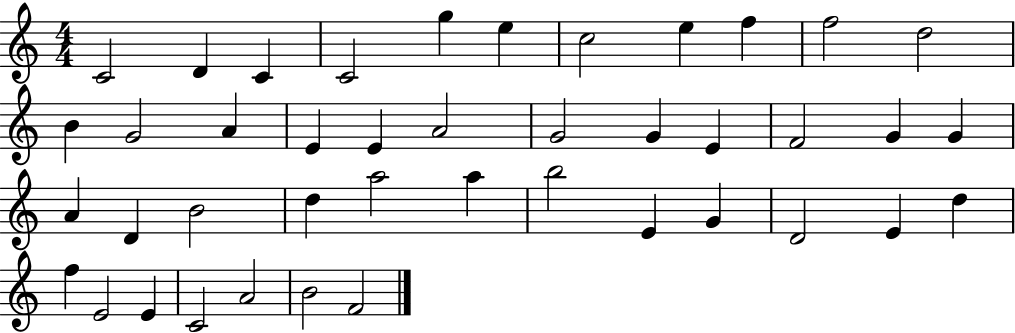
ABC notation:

X:1
T:
M:4/4
L:1/8
K:C
C4 D2 C2 | C4 g2 e2 | c4 e2 f2 | f4 d4 |
B2 G4 A2 | E2 E2 A4 | G4 G2 E2 | F4 G2 G2 |
A2 D2 B4 | d2 a4 a2 | b4 E2 G2 | D4 E2 d2 |
f2 E4 E2 | C4 A4 | B4 F4 |]